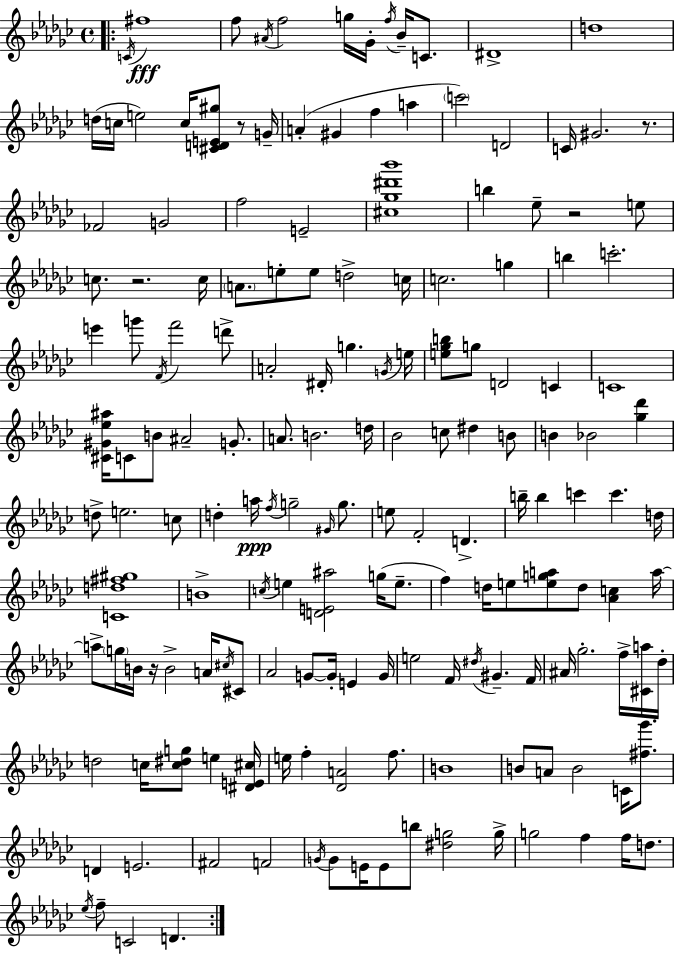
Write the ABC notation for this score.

X:1
T:
M:C
L:1/8
K:Ebm
|: {/=C/2} !fff!^f8 | f {/^A/2} f4 =g/2 ._G/2 {/f/2} !tenuto!B/2 =C3/2 | !accent!^D8 | =d8 |
(=d/2 =c/2 =e4) =c/2 [^C=D=E^g] z !tenuto!=G/2 | (.=A2 ^G2 f2 =a2 | =c'4) =D4 | =C/2 ^G6 z3/2 |
_F4 =G4 | f4 !tenuto!=E4 | [^cg^d'b']8 | =b2 !tenuto!e z4 =e |
=c3/2 z6 =c/2 | =A3/2 .=e =e !accent!=d4 =c/2 | =c6 =g2 | =b2 .=c'6 |
=e'2 =g' {/F/2} f'4 !accent!=d' | .=A4 .^D/2 =g3 {/=G/2} =e/2 | [=eg=b] =g =D4 =C2 | =C8 |
[^C^Ge^a]/2 =C =B !tenuto!^A4 .=G3/2 | =A3/2 =B6 =d/2 | B4 =c ^d2 =B | =B2 _B4 [gd']2 |
!accent!=d =e6 =c | .=d2 !ppp!=a/2 {/f/2} !tenuto!=g4 {^G/2} =g3/2 | =e .F4 !accent!=D3 | !tenuto!=b/2 =b2 =c'2 =c'3 =d/2 |
[=C=d^f^g]8 | !accent!=B8 | {/=c/2} =e2 [=D=E^a]4 (=g/2 !tenuto!=e3/2 | f2) =d/2 =e [=e=g=a] =d [_A=c]2 =a/2- |
!accent!=a =g/2 =B/2 z/2 !accent!=B4 =A/2 {/^c/2} ^C | A4 =G- .=G/2 =E2 =G/2 | =e4 F/2 {/^d/2} !tenuto!^G3 F/2 | ^A/2 .g6 !accent!f/2 [^C=a]/2 .d/2 |
=d4 =c/2 [=c^d=g] =e2 [^D=E^c]/2 | =e/2 .f2 [D=A]4 f3/2 | =B8 | =B =A =B4 =C/2 [^fg']3/2 |
=D2 =E6 | ^F4 =F4 | {/=G/2} =G =E/2 =E =b [^d=g]4 !accent!=g/2 | =g4 f2 f/2 =d3/2 |
{/e/2} !tenuto!f =C4 =D3 :|